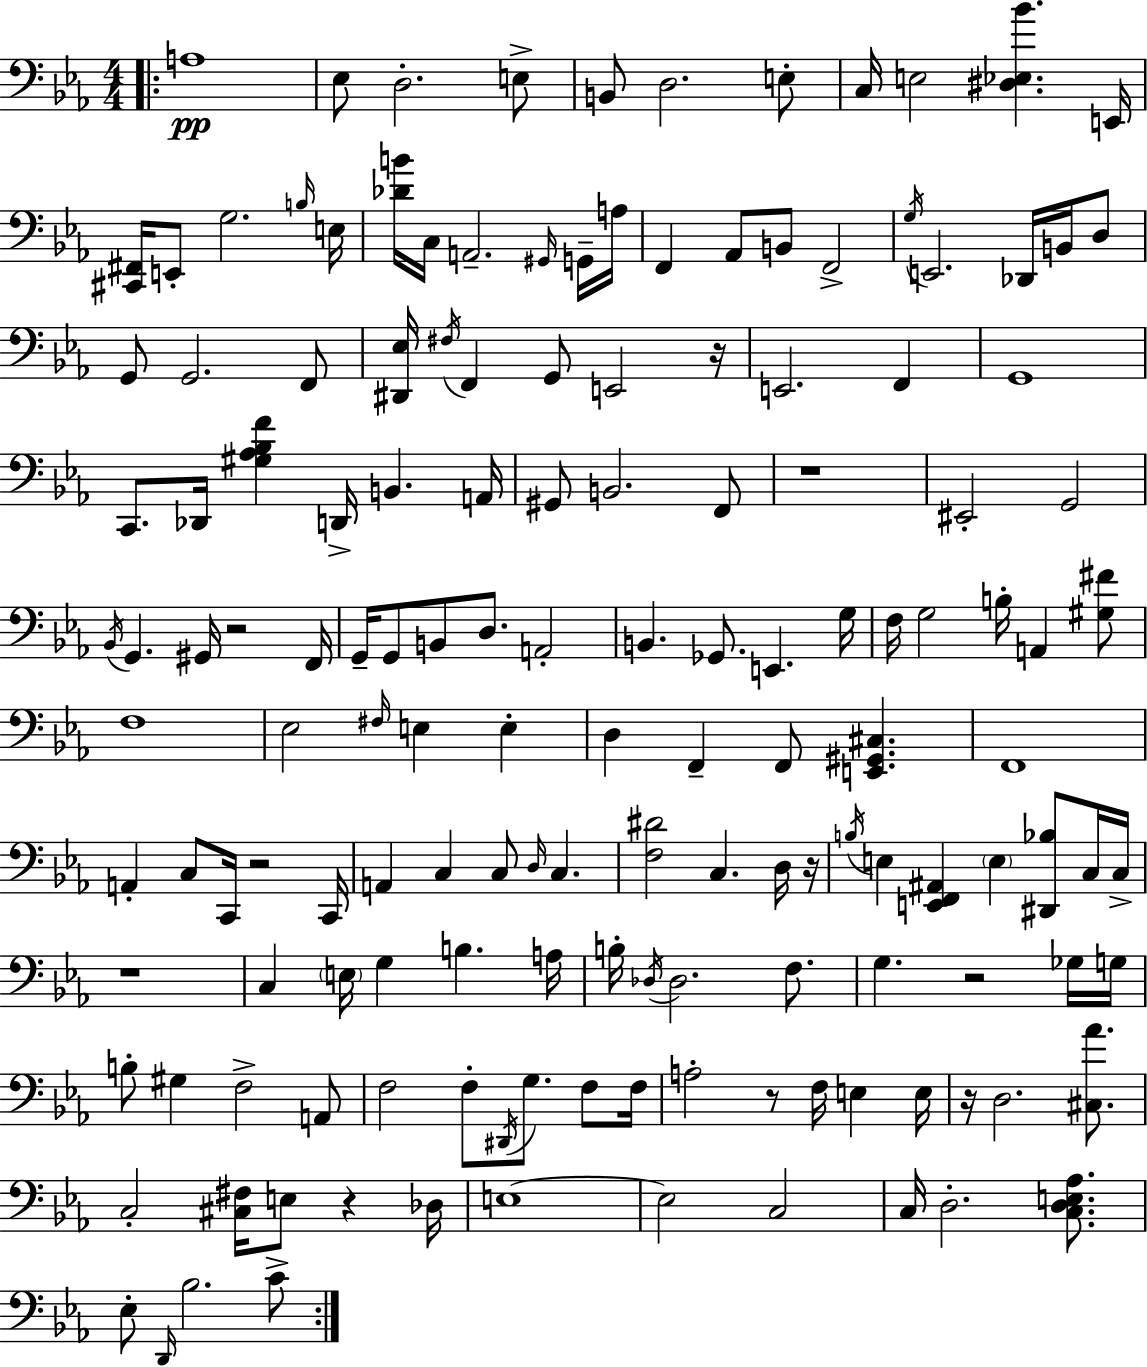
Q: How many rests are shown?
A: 10